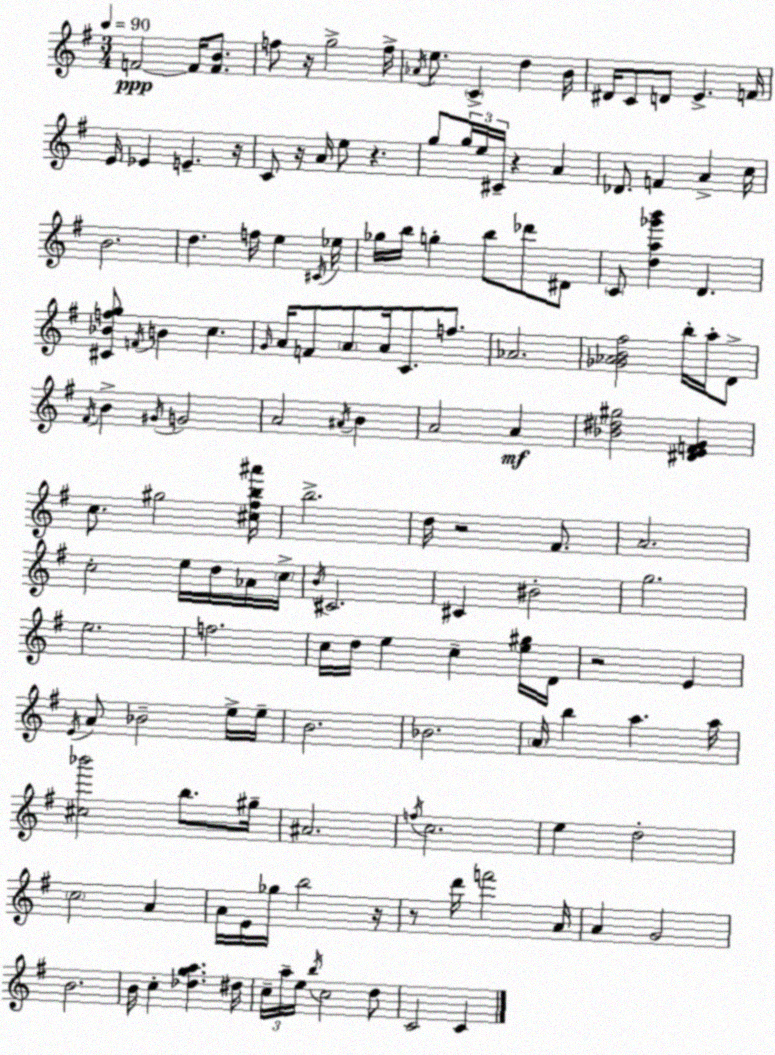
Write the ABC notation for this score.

X:1
T:
M:3/4
L:1/8
Q:1/4=90
K:G
!ppp!=F4- =F/2 [=FB]3/2 | =f z/2 !accent!g4 !accent!=f/2 | {/_A/2} e3/2 !accent!C2 d2 B/2 | ^D/2 C =D !accent!E3 =F/2 |
E/2 _E2 !tenuto!=E3 z/2 | C z/2 A/2 e z3 | g (3g/2 e/2 !tenuto!^C/2 z2 A2 | _D3/2 =F2 !accent!A2 c/2 |
B6 | d3 =f/2 e2 {/^C/2} _e/2 | _g/2 b/2 .=g2 b _d' ^D | C [da_g'b']2 D3 |
[^C_B=fg] {/=F/2} =B2 =c3 | {G/2} A/2 =F A A/2 C3/2 =f3/2 | _A6 | [_G_ABf]4 .b/2 .=a/2 !accent!D |
{/F/2} !accent!B2 {/^G/2} =G4 | A4 {/^A/2} B2 | A4 !mf!A2 | [_B^d^g]4 [^DE=F=G]2 |
c3/2 ^g4 [^cfb^a']/2 | !accent!b6 | d/2 z4 F3/2 | A6 |
.c4 e/2 d/2 _A/2 !accent!c/2 | {/B/2} ^C6 | ^C2 .^B4 | g6 |
e6 | =f6 | c/2 d/2 e2 !tenuto!c2 [e^g]/2 D/2 | z4 E2 |
{/E/2} A !tenuto!_B4 !accent!e/2 !tenuto!e/2 | B6 | _B6 | A/2 b2 a3 a/2 |
[^c_b']4 =b3/2 !tenuto!^g/2 | ^A6 | {/=f/2} c6 | e2 .d4 |
c4 A2 | A/2 E/2 _g/2 b4 z/2 | z d'/2 =f'4 A/2 | A2 G4 |
B6 | B/2 .c2 [_dga]3 ^d/2 | (3!tenuto!c/2 !tenuto!a/2 e/2 {/b/2} c4 d | C4 C2 |]